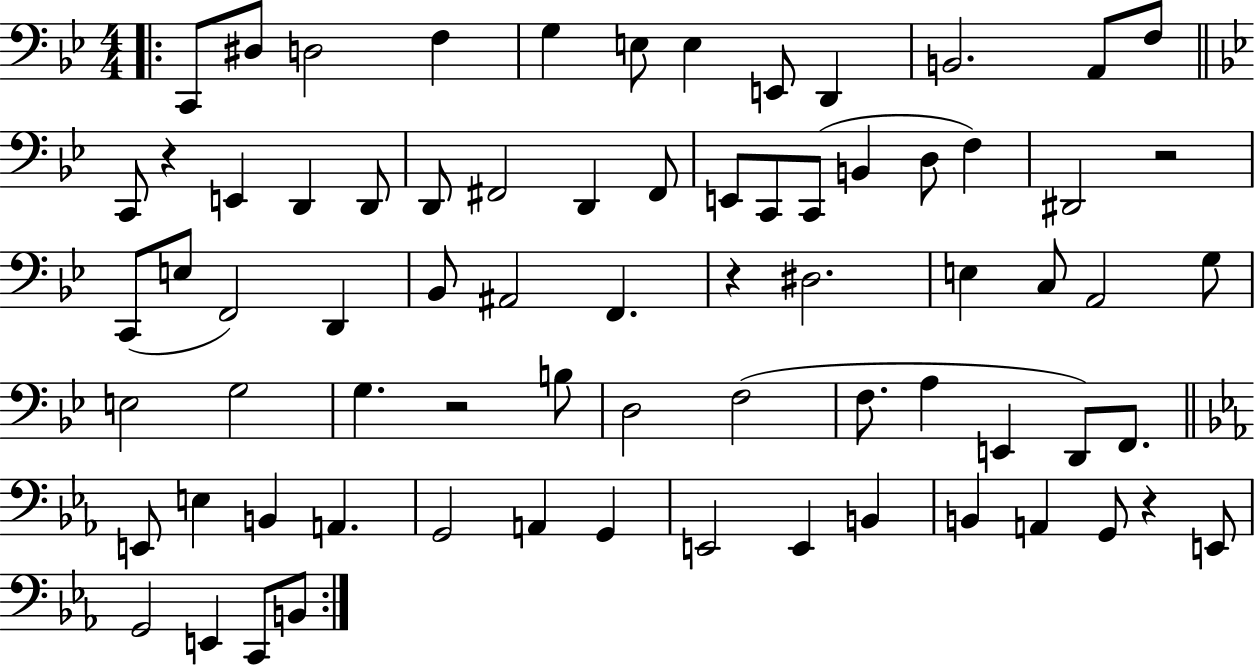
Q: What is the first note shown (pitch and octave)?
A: C2